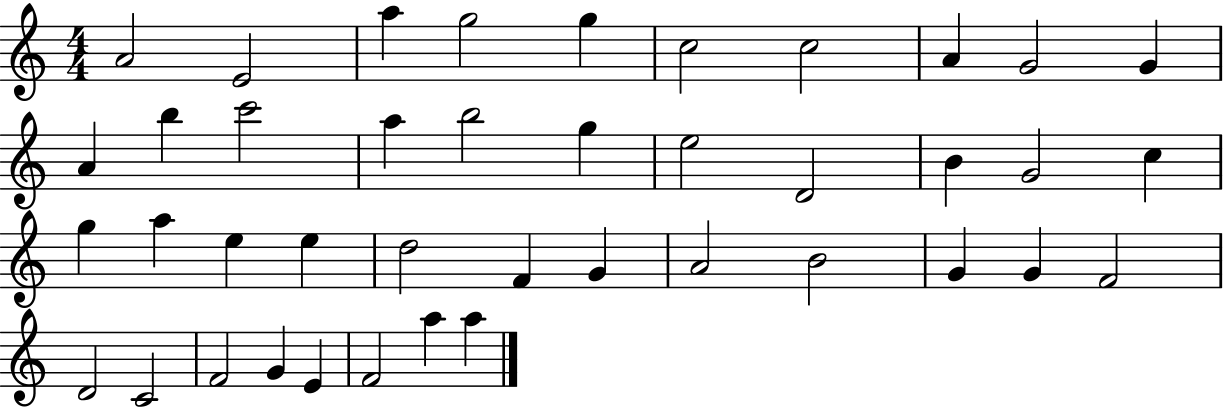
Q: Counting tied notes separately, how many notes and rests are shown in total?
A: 41